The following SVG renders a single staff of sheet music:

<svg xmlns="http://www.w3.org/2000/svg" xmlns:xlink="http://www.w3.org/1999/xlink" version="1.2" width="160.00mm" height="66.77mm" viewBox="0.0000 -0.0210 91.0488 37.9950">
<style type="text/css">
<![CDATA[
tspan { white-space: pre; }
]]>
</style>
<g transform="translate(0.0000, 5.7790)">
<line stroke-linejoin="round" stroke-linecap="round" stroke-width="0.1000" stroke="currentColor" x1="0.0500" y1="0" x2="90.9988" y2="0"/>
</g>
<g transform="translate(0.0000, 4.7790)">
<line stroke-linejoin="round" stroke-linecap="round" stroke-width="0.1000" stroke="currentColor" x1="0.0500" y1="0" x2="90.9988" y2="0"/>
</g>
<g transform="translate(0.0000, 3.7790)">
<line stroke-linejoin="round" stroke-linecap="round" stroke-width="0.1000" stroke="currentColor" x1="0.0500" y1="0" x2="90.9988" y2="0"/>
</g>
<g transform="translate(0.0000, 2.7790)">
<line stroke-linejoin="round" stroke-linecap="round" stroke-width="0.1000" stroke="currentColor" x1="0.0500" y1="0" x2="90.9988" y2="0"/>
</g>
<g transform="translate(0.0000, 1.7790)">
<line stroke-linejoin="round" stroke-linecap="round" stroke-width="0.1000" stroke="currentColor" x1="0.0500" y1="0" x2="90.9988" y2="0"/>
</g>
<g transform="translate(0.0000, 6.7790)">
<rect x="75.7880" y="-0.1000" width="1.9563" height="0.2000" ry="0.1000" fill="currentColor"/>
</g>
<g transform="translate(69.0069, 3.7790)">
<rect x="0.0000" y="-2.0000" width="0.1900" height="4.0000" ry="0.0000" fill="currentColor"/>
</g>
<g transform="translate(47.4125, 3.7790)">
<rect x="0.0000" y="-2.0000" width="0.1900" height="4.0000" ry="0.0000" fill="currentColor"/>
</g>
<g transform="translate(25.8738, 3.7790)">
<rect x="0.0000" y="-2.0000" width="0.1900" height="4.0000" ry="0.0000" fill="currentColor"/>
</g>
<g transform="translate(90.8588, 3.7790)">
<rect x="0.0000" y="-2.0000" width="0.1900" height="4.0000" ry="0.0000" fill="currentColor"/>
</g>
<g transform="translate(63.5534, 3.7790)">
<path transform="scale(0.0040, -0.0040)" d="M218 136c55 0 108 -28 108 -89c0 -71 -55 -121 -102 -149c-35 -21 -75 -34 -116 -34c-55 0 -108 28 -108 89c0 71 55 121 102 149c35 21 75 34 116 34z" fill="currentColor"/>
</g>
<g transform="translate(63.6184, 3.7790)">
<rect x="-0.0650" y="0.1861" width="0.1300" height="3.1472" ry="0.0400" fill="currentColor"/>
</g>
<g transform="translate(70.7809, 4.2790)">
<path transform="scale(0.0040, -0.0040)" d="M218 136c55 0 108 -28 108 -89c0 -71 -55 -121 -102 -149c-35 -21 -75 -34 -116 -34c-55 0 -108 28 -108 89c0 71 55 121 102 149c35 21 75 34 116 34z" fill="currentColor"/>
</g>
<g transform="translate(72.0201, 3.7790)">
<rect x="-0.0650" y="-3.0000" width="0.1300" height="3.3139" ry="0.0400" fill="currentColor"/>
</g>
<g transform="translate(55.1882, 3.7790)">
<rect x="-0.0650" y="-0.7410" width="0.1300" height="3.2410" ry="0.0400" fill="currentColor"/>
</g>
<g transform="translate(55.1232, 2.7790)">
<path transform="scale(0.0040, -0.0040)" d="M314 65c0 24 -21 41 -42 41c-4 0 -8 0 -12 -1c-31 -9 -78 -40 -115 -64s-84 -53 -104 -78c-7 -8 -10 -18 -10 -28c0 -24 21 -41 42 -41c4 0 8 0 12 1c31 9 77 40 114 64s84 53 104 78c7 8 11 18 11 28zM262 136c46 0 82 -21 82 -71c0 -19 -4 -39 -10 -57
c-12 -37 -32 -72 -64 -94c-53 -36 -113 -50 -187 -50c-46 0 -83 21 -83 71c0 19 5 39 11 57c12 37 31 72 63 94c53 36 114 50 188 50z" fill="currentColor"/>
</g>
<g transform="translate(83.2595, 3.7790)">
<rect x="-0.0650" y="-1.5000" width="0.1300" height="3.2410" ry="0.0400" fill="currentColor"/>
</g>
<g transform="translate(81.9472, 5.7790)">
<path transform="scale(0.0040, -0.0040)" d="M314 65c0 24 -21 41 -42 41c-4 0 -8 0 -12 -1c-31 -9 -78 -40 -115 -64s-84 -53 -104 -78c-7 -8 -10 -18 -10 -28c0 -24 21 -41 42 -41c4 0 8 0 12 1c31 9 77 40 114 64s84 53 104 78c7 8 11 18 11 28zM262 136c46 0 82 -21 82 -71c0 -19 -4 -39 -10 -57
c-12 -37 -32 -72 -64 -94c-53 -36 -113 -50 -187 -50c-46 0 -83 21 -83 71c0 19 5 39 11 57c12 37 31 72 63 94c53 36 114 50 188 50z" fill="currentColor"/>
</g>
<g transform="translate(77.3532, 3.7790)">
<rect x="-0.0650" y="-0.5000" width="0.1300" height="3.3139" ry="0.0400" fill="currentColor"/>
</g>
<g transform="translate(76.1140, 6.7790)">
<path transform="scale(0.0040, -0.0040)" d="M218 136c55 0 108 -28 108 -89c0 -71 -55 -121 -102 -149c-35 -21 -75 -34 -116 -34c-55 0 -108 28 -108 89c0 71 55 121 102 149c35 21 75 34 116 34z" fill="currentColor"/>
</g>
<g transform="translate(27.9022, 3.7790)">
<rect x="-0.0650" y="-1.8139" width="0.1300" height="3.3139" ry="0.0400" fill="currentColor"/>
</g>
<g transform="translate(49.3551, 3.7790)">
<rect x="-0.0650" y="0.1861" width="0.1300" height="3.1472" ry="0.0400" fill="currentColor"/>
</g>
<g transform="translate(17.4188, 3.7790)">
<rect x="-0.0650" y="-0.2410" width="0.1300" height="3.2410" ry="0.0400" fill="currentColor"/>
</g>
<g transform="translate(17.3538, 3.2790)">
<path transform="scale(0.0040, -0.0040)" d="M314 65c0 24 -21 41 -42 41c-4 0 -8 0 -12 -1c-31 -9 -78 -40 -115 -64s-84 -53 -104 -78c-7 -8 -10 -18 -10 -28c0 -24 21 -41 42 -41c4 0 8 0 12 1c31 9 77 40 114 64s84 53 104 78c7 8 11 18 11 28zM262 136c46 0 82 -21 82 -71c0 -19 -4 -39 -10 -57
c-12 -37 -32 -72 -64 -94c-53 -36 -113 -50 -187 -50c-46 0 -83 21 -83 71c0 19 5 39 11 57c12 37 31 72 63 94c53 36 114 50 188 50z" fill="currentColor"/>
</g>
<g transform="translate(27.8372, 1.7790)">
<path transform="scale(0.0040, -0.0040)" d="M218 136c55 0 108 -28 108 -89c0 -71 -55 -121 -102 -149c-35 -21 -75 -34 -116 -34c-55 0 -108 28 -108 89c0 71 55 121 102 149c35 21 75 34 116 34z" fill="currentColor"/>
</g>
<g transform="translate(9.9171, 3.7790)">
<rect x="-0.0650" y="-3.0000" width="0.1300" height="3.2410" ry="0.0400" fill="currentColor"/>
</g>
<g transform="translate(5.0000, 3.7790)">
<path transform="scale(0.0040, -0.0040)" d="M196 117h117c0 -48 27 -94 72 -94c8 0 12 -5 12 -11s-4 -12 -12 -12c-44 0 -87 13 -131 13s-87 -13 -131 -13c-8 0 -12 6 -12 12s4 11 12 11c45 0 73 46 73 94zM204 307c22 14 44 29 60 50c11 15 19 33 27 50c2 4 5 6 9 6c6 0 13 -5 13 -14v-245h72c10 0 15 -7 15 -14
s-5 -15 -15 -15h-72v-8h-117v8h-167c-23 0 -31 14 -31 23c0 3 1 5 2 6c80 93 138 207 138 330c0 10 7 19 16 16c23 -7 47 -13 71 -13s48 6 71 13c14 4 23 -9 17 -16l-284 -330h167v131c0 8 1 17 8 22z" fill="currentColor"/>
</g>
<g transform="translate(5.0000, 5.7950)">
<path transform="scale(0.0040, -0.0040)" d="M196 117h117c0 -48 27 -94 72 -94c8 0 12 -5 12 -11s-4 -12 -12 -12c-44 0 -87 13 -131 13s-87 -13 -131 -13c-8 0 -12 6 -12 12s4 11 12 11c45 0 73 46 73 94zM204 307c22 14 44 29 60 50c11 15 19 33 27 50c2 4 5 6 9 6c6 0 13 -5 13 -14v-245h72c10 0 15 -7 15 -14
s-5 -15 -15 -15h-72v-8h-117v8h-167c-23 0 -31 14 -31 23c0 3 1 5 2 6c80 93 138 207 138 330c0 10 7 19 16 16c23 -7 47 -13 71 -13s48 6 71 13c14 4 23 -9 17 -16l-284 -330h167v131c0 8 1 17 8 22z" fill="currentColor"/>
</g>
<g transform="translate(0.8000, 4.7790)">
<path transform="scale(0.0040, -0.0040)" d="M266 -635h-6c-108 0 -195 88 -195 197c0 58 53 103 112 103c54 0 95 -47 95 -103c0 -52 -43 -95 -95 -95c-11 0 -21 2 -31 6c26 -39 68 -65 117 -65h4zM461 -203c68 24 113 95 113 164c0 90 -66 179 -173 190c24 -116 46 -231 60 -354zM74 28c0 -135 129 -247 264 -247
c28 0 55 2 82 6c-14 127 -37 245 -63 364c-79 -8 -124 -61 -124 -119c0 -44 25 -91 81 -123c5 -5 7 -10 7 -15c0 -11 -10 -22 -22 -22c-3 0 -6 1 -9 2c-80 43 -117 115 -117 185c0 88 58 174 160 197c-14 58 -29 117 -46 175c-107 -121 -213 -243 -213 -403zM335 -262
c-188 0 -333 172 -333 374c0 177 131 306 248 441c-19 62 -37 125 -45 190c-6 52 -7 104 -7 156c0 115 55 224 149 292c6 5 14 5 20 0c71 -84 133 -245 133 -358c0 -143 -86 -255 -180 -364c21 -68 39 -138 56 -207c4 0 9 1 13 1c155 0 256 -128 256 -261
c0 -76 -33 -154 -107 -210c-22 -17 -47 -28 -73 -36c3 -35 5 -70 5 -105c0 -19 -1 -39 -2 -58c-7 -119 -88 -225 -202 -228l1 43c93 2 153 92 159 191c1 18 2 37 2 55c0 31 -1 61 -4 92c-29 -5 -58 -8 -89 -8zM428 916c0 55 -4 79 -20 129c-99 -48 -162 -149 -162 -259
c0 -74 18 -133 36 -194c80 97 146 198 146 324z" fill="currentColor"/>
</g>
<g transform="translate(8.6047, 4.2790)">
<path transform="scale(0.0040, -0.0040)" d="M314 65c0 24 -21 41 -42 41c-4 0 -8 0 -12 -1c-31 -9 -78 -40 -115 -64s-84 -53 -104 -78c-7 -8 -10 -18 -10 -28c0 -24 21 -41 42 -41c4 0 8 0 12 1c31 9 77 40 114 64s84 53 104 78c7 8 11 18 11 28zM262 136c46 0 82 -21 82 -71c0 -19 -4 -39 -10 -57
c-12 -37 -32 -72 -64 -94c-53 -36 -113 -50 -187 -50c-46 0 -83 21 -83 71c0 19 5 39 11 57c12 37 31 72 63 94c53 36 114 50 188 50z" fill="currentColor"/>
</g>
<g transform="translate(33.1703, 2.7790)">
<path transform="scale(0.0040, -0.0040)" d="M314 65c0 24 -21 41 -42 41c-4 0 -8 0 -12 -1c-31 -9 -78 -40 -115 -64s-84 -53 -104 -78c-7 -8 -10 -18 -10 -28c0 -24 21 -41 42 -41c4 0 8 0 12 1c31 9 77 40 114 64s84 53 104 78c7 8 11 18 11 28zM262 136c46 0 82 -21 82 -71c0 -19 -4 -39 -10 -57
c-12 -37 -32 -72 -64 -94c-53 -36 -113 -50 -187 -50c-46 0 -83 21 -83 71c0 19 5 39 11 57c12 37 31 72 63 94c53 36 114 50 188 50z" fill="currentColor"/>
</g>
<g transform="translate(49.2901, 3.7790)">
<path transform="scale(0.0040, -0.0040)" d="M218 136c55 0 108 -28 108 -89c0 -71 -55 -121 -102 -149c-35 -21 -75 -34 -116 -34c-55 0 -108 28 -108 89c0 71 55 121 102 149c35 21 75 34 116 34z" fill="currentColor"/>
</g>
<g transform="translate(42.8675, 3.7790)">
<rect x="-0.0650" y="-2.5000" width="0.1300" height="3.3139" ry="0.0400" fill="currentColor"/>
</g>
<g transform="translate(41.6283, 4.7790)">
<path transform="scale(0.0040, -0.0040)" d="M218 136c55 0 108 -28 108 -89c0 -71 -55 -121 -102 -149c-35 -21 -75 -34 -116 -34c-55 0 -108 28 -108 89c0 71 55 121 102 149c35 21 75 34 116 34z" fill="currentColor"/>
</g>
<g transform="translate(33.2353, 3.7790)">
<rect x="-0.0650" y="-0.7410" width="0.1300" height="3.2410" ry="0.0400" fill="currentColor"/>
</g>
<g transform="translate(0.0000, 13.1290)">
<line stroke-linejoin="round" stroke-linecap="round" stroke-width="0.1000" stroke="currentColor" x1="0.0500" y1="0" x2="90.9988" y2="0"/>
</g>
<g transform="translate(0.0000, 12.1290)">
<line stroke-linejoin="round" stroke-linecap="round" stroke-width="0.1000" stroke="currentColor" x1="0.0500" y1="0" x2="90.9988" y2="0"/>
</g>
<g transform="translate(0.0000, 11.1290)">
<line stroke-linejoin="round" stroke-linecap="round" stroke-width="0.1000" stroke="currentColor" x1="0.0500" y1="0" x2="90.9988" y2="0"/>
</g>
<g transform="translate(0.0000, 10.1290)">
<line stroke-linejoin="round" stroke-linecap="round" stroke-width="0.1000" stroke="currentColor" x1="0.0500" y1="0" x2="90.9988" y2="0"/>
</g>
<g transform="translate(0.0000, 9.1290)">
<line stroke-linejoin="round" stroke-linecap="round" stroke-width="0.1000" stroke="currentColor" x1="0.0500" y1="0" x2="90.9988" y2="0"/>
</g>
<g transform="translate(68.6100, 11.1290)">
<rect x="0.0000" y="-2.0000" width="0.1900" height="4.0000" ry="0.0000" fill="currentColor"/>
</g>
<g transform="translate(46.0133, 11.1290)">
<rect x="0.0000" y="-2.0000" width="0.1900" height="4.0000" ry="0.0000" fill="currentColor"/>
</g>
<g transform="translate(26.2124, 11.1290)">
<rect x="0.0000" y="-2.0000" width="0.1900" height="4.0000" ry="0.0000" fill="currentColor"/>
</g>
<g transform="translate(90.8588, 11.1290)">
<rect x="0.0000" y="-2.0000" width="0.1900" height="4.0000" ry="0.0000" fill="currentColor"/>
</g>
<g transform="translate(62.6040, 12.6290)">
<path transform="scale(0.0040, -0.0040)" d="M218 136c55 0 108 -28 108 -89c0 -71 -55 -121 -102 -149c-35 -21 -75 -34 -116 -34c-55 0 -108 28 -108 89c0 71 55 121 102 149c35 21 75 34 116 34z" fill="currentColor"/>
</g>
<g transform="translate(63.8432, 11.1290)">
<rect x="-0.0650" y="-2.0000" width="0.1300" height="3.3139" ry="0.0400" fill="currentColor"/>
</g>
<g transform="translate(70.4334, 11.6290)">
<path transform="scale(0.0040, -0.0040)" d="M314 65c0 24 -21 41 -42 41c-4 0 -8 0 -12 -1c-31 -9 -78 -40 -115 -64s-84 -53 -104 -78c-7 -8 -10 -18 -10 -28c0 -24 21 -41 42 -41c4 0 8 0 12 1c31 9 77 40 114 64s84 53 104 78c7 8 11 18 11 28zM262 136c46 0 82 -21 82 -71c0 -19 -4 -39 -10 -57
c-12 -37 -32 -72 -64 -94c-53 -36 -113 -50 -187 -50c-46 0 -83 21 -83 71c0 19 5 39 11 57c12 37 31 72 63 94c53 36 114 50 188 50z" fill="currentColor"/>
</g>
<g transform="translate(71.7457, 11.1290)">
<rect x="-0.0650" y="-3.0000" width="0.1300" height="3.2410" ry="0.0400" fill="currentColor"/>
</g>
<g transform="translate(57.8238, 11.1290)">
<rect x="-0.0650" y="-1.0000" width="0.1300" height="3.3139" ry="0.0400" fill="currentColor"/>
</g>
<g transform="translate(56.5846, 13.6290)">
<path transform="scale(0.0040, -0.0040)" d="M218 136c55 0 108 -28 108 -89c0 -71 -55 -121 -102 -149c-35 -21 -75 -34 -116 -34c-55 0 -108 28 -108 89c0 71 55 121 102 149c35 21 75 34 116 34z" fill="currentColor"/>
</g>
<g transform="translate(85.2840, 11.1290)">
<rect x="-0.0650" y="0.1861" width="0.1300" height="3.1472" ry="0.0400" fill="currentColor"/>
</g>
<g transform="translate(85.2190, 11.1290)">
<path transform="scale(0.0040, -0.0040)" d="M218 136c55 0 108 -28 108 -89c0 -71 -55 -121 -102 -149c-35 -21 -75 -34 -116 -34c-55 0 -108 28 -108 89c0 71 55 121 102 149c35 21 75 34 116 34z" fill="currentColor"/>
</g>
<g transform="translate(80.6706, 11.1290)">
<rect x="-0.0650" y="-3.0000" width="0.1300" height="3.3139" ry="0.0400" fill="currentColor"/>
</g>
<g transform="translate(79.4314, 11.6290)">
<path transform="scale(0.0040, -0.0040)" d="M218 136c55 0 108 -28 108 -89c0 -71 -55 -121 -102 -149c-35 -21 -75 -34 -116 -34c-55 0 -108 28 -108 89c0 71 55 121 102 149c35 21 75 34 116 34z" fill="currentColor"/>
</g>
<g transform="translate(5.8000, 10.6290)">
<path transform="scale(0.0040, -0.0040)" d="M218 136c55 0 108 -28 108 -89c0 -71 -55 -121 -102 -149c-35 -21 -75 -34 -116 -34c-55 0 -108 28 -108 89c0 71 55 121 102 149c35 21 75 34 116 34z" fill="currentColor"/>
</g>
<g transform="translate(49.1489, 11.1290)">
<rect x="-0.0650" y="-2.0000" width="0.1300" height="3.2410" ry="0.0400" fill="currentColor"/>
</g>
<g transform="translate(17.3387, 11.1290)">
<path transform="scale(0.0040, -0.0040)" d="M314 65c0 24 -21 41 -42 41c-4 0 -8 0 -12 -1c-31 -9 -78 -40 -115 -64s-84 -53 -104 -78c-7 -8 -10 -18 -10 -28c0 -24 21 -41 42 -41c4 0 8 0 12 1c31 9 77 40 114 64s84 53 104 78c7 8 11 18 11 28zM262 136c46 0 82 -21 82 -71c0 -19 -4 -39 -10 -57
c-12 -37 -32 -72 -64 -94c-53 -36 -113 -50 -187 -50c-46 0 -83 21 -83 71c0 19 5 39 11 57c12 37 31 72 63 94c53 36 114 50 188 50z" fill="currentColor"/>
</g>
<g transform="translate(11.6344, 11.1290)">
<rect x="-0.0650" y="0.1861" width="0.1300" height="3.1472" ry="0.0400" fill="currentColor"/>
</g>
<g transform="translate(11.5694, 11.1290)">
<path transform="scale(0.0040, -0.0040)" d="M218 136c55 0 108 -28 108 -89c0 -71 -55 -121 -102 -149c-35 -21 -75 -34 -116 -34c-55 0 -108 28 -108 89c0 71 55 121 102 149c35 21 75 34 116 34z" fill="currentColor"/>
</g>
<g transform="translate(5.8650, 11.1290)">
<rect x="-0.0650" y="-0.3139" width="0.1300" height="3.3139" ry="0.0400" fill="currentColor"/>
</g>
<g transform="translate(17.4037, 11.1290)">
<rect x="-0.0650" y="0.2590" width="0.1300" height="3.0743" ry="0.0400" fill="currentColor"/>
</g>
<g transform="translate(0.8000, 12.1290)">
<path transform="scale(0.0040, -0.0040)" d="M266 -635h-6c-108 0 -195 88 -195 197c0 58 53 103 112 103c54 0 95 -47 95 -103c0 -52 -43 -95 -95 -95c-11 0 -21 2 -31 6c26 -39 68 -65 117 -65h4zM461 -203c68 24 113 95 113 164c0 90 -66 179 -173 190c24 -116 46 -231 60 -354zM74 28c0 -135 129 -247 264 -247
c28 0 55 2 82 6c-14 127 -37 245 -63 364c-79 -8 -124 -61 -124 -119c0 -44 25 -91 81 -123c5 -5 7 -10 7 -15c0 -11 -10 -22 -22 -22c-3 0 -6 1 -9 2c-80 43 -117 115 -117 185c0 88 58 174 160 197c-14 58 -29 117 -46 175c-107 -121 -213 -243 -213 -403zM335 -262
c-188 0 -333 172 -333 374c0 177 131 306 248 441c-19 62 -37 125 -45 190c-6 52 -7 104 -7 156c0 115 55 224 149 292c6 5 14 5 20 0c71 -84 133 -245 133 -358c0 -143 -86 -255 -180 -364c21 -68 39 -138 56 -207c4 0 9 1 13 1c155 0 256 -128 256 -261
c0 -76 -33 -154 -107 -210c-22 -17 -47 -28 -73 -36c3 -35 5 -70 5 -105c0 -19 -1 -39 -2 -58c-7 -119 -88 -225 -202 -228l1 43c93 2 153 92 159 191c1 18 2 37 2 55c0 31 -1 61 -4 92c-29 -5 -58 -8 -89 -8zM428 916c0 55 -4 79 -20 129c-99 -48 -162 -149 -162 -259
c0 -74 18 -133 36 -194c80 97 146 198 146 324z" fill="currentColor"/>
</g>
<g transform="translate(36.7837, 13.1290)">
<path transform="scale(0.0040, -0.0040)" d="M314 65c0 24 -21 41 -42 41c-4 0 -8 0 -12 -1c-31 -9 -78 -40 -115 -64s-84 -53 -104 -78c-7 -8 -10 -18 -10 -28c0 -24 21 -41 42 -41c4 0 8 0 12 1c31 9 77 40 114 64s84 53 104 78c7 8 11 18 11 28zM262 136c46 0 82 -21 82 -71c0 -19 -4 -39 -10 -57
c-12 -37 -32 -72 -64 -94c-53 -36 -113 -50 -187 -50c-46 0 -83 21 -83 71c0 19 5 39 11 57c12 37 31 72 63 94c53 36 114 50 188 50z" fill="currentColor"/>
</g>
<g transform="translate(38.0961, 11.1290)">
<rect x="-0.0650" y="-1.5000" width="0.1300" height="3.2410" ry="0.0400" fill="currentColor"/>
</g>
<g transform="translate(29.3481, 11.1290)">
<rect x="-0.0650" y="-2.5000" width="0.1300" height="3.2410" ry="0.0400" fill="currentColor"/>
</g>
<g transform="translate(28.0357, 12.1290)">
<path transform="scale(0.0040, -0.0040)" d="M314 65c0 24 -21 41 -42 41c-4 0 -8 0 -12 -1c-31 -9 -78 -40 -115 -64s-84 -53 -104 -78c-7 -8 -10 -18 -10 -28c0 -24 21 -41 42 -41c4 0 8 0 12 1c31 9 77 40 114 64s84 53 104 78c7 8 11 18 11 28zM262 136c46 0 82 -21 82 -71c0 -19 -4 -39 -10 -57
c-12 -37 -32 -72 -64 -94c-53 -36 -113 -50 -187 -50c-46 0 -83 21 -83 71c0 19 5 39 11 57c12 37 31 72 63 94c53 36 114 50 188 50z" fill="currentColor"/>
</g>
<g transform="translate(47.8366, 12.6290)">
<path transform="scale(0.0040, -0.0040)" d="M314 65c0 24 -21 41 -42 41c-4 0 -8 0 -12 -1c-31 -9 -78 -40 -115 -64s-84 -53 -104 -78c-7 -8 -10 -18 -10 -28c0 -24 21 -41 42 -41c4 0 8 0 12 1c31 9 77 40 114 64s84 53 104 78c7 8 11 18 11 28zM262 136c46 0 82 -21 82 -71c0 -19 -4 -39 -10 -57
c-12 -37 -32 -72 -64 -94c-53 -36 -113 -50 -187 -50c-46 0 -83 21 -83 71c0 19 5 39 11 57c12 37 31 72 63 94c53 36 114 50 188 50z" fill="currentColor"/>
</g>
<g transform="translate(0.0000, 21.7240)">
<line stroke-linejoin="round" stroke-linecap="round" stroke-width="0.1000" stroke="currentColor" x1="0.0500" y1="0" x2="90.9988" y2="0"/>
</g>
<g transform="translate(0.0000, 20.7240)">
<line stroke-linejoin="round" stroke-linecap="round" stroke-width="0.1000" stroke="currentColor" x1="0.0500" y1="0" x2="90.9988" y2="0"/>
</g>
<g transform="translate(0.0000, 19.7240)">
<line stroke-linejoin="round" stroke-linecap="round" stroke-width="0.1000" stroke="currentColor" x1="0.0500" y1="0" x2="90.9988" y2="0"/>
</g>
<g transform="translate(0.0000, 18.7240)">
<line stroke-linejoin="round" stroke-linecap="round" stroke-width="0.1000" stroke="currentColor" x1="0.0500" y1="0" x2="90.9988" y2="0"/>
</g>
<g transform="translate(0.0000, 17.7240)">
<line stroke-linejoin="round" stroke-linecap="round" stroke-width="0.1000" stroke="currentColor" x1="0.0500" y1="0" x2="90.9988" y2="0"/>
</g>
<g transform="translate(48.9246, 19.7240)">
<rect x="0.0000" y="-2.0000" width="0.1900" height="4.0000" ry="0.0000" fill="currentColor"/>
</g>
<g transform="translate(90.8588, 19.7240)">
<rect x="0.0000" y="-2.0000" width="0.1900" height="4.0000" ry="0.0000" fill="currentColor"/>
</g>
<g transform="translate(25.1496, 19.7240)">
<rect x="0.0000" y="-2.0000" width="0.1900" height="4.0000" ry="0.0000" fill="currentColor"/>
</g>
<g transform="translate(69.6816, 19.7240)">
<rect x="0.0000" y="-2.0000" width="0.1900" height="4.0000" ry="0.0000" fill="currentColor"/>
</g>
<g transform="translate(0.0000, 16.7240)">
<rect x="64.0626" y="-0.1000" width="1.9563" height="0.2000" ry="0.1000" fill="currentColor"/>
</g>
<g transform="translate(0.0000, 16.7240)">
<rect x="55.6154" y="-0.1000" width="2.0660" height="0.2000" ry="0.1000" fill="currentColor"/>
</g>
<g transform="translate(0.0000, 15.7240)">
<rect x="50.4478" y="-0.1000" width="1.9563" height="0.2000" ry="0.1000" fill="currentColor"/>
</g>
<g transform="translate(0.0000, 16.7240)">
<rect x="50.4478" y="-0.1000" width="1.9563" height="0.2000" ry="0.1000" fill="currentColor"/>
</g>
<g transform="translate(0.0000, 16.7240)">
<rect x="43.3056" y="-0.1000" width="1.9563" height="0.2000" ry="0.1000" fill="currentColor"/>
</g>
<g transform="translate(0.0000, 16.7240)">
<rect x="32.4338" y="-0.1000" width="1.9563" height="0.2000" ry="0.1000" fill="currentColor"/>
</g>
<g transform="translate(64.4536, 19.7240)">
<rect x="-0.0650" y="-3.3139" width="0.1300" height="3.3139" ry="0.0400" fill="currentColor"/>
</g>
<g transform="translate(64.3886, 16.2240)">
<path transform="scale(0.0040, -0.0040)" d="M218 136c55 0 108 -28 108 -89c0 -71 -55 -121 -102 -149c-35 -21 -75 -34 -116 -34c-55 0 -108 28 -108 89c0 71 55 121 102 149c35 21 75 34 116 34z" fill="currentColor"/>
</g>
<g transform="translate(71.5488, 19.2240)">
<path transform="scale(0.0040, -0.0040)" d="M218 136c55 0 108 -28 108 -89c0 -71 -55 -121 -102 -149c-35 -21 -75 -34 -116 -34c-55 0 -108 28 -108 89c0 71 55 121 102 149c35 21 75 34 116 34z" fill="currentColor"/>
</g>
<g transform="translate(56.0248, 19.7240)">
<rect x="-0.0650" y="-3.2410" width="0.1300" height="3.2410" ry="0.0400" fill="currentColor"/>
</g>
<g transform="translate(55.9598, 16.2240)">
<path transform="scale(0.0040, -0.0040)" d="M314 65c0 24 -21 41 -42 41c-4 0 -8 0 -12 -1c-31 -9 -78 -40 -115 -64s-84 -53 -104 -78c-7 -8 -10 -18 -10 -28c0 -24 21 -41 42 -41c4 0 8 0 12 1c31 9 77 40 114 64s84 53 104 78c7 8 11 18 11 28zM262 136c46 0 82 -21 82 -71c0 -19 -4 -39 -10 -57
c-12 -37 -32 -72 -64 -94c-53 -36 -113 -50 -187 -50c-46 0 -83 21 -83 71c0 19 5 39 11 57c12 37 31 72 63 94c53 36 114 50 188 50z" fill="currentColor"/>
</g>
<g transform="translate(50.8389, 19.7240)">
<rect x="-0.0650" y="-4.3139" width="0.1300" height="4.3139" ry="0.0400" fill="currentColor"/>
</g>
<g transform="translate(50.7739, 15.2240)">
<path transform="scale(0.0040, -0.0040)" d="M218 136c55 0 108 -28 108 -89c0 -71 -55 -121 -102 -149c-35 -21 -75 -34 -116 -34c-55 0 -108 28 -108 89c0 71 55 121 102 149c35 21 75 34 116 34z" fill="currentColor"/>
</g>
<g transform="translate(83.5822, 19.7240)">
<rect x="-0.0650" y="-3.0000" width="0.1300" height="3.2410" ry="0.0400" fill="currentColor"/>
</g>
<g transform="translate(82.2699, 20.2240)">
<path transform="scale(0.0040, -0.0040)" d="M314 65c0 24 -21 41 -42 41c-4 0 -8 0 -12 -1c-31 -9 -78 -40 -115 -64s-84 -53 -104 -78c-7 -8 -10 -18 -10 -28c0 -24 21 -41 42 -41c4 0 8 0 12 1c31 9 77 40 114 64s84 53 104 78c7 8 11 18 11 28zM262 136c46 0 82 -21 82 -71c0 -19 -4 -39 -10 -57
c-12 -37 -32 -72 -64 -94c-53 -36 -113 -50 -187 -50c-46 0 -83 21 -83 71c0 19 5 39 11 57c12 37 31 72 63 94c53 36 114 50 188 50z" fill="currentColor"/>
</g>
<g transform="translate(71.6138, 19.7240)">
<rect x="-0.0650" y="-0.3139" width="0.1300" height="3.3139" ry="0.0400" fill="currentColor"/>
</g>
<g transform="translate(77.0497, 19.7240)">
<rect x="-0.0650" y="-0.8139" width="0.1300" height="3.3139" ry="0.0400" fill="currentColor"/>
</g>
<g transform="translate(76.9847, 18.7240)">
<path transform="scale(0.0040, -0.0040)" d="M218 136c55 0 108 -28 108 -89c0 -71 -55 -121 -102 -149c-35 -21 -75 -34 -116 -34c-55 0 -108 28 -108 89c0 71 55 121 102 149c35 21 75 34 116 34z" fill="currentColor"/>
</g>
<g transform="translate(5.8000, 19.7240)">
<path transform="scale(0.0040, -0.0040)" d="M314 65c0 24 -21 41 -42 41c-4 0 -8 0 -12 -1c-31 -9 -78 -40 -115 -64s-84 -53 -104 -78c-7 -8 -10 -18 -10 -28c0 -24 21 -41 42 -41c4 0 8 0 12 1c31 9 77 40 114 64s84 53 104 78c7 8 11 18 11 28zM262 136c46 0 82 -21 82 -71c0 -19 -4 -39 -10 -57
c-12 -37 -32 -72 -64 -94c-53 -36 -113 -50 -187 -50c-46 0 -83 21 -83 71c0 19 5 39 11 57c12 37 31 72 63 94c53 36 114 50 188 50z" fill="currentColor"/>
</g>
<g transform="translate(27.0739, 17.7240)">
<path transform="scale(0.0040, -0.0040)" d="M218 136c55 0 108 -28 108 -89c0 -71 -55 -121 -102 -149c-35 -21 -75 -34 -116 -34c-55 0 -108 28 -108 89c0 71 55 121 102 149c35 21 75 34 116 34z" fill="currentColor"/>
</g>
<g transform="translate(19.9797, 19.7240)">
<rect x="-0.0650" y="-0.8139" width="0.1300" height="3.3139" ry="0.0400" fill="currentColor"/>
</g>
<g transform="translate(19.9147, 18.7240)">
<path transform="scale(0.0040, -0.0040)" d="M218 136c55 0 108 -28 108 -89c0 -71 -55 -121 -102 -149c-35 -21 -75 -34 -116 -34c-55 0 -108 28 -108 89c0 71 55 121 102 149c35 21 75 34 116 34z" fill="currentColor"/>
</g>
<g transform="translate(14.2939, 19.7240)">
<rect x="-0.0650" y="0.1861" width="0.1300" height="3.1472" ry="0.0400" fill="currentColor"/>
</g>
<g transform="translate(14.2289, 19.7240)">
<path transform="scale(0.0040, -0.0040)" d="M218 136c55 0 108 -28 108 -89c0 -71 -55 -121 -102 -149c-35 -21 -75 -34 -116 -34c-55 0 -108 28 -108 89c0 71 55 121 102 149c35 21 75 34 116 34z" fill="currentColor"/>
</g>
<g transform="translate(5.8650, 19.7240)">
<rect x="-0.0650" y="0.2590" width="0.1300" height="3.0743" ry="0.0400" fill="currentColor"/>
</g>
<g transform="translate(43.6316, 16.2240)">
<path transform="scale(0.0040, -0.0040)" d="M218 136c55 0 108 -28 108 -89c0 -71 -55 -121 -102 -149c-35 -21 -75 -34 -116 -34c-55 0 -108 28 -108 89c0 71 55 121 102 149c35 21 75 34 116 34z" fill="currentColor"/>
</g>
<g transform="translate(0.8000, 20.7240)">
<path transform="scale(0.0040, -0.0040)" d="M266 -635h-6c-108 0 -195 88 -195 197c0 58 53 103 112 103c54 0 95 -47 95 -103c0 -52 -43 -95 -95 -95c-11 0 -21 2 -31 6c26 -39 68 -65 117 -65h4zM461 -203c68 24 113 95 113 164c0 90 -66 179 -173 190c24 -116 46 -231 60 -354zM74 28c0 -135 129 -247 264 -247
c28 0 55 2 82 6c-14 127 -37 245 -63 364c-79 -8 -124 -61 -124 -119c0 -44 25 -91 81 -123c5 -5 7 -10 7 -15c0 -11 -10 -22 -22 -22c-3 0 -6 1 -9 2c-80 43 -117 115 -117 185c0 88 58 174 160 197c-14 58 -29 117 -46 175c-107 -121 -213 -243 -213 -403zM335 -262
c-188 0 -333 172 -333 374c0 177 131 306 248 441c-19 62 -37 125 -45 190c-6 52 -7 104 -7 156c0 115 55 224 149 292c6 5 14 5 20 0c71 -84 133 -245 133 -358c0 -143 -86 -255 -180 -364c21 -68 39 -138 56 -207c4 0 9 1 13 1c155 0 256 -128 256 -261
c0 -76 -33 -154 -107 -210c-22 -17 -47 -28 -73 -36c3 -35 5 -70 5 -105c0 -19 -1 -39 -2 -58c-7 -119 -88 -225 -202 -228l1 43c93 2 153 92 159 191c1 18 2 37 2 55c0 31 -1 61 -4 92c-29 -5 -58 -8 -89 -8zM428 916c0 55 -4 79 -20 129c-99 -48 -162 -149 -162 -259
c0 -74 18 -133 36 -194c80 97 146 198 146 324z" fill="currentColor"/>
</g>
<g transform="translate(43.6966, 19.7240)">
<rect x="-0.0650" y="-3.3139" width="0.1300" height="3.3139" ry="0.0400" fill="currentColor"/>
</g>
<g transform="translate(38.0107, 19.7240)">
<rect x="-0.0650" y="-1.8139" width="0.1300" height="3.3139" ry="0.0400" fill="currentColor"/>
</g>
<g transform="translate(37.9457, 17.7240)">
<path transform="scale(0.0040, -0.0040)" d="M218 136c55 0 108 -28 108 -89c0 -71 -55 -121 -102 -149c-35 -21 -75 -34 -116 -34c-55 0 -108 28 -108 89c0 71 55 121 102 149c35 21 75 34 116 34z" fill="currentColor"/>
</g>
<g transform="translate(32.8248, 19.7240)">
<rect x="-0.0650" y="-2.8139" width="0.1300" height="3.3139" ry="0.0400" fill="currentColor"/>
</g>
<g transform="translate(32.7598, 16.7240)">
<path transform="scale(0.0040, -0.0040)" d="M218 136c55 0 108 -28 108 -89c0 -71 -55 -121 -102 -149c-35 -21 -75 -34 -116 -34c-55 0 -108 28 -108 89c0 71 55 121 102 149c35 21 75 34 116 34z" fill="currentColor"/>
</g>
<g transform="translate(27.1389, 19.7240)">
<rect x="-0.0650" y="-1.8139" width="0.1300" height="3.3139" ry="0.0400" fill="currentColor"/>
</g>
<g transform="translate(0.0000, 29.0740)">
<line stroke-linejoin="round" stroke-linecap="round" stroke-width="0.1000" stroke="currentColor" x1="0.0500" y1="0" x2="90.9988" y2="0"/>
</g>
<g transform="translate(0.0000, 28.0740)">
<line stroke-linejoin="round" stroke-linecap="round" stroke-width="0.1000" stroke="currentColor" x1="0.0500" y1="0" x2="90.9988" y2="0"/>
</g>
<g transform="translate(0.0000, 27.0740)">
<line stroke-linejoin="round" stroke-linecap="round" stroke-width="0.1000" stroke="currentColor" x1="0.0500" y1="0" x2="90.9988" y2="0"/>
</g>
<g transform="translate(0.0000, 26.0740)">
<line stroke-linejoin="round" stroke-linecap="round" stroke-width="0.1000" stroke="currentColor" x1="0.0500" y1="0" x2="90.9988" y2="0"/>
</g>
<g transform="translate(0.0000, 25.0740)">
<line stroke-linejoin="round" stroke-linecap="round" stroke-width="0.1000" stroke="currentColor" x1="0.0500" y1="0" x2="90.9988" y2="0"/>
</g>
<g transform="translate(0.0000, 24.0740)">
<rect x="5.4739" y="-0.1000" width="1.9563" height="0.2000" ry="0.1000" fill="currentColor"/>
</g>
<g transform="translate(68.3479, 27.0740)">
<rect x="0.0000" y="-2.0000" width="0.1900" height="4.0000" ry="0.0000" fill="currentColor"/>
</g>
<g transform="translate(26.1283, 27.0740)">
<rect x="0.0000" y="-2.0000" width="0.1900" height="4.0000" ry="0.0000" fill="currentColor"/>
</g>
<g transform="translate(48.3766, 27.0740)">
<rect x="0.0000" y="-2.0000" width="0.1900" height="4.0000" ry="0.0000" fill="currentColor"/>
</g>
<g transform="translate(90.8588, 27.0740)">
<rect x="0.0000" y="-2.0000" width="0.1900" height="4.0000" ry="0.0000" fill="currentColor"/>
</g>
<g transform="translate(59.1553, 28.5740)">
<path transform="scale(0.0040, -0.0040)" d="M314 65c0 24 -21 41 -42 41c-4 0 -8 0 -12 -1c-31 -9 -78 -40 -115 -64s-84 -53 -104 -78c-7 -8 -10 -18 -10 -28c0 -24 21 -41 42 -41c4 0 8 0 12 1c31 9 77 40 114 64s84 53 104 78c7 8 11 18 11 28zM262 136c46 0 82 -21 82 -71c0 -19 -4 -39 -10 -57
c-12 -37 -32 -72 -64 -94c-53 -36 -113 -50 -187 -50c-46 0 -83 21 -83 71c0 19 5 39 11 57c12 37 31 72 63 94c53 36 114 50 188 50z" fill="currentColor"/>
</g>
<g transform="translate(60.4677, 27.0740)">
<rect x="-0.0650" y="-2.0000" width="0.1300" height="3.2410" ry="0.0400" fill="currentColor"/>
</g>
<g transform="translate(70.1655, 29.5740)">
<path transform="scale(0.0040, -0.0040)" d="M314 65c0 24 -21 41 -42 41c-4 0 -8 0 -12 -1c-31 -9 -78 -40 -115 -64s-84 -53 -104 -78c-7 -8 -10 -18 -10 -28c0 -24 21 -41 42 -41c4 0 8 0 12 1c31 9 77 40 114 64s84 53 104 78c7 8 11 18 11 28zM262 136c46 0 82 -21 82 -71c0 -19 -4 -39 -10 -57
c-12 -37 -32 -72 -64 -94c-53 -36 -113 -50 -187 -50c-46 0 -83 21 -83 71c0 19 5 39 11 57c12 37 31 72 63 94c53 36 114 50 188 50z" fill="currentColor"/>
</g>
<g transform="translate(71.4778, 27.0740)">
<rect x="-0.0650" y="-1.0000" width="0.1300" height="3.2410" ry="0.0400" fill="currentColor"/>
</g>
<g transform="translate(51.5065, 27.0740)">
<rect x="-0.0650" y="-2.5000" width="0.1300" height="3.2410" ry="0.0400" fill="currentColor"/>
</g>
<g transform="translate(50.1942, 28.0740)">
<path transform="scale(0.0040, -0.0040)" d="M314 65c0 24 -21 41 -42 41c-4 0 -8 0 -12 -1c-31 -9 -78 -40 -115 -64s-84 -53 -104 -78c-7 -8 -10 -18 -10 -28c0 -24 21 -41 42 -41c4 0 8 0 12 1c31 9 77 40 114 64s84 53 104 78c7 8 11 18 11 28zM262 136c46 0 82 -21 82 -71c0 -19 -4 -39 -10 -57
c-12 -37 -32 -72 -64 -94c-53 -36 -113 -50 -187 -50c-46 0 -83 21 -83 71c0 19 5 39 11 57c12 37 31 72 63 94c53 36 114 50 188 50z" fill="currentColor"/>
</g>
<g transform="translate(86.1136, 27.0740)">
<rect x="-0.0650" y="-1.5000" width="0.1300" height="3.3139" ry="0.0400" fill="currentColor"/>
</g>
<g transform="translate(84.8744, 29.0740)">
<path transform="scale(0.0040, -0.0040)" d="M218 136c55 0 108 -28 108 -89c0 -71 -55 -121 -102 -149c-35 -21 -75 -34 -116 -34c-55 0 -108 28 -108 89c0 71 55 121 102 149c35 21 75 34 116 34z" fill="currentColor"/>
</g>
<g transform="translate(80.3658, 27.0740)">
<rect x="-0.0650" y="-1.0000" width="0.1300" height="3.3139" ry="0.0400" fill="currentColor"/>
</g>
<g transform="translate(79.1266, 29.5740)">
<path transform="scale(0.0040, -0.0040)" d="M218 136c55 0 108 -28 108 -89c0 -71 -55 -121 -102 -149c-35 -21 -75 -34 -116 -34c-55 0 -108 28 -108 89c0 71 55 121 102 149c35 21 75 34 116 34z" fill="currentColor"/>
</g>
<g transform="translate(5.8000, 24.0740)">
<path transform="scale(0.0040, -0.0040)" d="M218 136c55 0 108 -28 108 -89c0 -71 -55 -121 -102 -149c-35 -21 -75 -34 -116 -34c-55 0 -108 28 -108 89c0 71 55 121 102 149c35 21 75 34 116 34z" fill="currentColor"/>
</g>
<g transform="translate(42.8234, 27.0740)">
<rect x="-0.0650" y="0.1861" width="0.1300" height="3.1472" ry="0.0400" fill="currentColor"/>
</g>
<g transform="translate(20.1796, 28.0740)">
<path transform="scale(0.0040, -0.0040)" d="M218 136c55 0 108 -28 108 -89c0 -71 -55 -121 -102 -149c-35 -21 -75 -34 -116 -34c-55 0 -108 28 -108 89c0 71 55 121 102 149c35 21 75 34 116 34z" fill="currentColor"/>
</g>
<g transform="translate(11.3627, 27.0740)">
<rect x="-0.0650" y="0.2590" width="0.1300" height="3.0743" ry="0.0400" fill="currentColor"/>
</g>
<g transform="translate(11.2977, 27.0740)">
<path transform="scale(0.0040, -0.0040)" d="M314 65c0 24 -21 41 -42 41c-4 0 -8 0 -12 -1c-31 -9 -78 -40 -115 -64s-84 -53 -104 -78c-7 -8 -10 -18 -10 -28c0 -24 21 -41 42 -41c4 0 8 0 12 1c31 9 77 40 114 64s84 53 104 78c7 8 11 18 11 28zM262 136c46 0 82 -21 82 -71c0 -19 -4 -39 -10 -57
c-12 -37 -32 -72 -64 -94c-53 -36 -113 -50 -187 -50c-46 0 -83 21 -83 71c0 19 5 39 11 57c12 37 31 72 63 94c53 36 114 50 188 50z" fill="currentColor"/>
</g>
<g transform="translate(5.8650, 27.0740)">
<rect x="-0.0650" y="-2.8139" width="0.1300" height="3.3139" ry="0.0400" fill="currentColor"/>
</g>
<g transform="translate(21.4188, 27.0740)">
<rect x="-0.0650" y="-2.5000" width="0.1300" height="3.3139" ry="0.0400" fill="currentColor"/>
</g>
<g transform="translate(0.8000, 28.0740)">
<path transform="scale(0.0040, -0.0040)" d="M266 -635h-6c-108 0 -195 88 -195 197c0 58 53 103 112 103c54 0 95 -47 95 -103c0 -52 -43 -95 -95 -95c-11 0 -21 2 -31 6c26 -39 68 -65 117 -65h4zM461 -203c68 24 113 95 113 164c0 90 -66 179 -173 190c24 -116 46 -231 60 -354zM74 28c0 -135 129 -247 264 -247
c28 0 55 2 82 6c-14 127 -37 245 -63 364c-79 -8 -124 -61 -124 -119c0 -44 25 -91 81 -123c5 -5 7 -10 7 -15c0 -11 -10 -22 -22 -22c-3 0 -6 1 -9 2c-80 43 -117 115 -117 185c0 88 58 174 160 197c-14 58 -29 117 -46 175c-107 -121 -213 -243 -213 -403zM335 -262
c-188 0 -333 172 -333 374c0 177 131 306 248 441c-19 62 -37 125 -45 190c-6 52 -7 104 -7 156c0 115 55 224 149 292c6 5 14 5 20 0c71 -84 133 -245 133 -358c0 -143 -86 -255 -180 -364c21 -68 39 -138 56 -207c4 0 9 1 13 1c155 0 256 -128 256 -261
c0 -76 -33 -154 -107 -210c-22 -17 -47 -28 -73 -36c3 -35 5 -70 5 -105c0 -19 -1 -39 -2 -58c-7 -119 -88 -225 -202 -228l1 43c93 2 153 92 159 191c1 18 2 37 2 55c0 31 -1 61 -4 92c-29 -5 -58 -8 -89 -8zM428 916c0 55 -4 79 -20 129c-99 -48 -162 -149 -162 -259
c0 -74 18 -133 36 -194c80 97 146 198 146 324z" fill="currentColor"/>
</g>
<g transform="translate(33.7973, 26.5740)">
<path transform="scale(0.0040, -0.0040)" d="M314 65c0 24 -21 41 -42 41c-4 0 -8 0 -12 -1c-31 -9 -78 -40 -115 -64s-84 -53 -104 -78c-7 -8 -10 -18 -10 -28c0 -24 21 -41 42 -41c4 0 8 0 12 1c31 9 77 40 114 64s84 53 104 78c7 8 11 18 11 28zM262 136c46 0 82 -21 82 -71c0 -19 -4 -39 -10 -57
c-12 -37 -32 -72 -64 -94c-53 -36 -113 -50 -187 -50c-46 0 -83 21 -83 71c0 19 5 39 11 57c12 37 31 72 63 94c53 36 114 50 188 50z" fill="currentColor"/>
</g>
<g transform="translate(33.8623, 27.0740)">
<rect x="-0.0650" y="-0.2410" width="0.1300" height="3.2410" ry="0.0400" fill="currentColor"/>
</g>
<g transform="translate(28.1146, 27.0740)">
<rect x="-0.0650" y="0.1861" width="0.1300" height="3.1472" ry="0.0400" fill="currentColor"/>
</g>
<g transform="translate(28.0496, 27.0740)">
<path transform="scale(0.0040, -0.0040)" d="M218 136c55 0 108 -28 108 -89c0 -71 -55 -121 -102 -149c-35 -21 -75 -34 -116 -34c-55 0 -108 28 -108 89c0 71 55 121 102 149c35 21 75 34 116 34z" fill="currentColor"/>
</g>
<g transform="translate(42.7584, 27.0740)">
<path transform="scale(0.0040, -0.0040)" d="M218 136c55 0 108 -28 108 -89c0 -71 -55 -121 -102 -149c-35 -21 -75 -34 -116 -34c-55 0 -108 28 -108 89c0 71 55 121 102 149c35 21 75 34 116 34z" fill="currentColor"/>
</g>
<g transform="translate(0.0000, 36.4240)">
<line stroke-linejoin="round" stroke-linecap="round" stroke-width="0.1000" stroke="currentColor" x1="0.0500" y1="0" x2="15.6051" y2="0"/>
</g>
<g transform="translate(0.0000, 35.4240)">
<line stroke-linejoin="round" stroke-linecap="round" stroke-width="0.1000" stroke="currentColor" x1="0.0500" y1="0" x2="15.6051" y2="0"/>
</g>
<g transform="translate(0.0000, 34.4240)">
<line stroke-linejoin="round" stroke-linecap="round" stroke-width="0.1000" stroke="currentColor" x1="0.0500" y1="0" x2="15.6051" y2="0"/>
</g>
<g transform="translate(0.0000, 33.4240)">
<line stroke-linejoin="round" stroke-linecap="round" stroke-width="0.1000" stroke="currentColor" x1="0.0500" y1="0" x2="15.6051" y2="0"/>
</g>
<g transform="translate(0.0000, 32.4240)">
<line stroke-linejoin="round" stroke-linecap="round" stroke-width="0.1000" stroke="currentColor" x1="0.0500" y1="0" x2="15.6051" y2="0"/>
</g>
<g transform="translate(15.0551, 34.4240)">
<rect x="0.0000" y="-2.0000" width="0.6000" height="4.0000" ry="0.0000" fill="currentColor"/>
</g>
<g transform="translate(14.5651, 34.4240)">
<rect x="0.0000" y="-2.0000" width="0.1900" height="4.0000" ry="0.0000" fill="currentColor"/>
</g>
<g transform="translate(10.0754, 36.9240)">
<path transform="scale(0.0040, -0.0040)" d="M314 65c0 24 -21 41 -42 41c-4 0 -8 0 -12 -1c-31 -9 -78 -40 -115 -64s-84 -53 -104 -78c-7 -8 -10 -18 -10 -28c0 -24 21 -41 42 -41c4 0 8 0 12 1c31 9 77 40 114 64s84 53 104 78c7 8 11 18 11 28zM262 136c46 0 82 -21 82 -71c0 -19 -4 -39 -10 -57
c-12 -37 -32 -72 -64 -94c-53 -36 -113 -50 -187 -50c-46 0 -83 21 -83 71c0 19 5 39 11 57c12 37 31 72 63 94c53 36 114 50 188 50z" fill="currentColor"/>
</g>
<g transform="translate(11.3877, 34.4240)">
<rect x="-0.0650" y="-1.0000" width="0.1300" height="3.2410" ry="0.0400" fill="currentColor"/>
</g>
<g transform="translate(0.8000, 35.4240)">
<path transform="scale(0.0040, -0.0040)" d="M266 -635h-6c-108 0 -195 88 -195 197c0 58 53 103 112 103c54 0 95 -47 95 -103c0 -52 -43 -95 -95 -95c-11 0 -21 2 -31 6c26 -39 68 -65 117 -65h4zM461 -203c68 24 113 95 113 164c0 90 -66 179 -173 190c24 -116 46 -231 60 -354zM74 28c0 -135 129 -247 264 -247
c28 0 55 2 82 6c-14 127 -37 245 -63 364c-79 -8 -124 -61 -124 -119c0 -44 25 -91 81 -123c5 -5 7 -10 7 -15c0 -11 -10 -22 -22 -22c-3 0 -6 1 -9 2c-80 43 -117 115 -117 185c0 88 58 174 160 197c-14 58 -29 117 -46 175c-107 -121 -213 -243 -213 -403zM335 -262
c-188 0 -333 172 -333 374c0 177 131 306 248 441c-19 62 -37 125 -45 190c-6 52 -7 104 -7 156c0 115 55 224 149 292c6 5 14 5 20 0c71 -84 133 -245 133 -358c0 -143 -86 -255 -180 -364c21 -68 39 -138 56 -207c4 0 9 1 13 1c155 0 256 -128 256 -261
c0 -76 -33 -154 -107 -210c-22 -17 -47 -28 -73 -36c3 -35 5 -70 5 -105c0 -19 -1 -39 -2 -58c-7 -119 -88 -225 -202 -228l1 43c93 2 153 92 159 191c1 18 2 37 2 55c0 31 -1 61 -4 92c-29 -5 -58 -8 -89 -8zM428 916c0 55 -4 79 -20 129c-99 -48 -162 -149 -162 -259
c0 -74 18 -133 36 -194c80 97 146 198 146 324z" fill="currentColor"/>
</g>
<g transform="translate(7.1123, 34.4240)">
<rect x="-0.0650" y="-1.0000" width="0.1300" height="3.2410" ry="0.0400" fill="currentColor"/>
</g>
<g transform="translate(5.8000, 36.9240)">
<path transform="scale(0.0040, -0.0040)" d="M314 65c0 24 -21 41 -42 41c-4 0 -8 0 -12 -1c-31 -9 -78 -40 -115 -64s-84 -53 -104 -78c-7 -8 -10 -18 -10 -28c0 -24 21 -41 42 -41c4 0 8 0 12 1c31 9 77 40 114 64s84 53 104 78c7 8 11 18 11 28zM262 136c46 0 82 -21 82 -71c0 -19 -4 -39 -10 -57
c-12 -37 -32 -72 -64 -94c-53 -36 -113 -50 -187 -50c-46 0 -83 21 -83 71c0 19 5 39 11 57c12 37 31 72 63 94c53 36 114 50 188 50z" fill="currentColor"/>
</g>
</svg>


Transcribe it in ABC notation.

X:1
T:
M:4/4
L:1/8
K:C
A4 c4 | f2 d4 G2 | B2 d4 B2 | A2 C2 E4 |
c2 B2 B4 | G4 E4 | F4 D2 F2 | A4 A2 B2 |
B4 B2 d2 | f2 a2 f2 b2 | d'2 b4 b2 | c2 d2 A4 |
a2 B4 G2 | B2 c4 B2 | G4 F4 | D4 D2 E2 |
D4 D4 |]